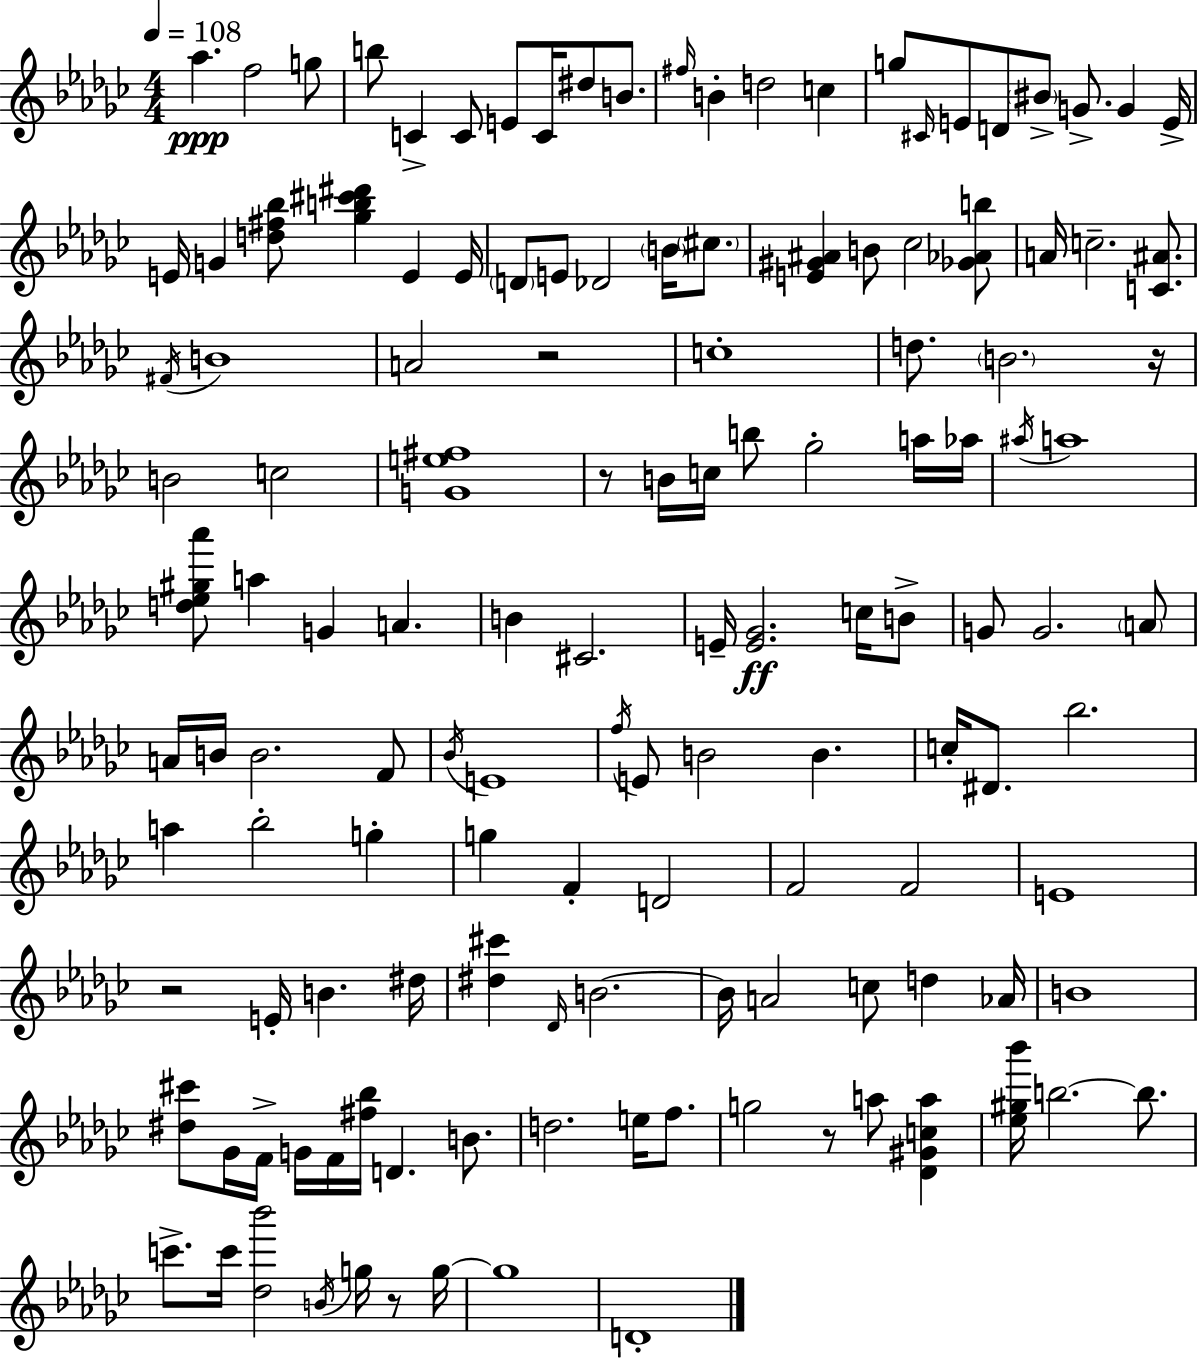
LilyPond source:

{
  \clef treble
  \numericTimeSignature
  \time 4/4
  \key ees \minor
  \tempo 4 = 108
  aes''4.\ppp f''2 g''8 | b''8 c'4-> c'8 e'8 c'16 dis''8 b'8. | \grace { fis''16 } b'4-. d''2 c''4 | g''8 \grace { cis'16 } e'8 d'8 \parenthesize bis'8-> g'8.-> g'4 e'16-> | \break e'16 g'4 <d'' fis'' bes''>8 <ges'' b'' cis''' dis'''>4 e'4 e'16 | \parenthesize d'8 e'8 des'2 \parenthesize b'16 \parenthesize cis''8. | <e' gis' ais'>4 b'8 ces''2 <ges' aes' b''>8 | a'16 c''2.-- <c' ais'>8. | \break \acciaccatura { fis'16 } b'1 | a'2 r2 | c''1-. | d''8. \parenthesize b'2. r16 | \break b'2 c''2 | <g' e'' fis''>1 | r8 b'16 c''16 b''8 ges''2-. a''16 aes''16 | \acciaccatura { ais''16 } a''1 | \break <d'' ees'' gis'' aes'''>8 a''4 g'4 a'4. | b'4 cis'2. | e'16-- <e' ges'>2.\ff c''16 b'8-> | g'8 g'2. \parenthesize a'8 | \break a'16 b'16 b'2. f'8 | \acciaccatura { bes'16 } e'1 | \acciaccatura { f''16 } e'8 b'2 b'4. | c''16-. dis'8. bes''2. | \break a''4 bes''2-. g''4-. | g''4 f'4-. d'2 | f'2 f'2 | e'1 | \break r2 e'16-. b'4. dis''16 | <dis'' cis'''>4 \grace { des'16 } b'2.~ | b'16 a'2 c''8 d''4 aes'16 | b'1 | \break <dis'' cis'''>8 ges'16 f'16-> g'16 f'16 <fis'' bes''>16 d'4. b'8. | d''2. e''16 f''8. | g''2 r8 a''8 <des' gis' c'' a''>4 | <ees'' gis'' bes'''>16 b''2.~ b''8. | \break c'''8.-> c'''16 <des'' bes'''>2 \acciaccatura { b'16 } g''16 r8 g''16~ | g''1 | d'1-. | \bar "|."
}